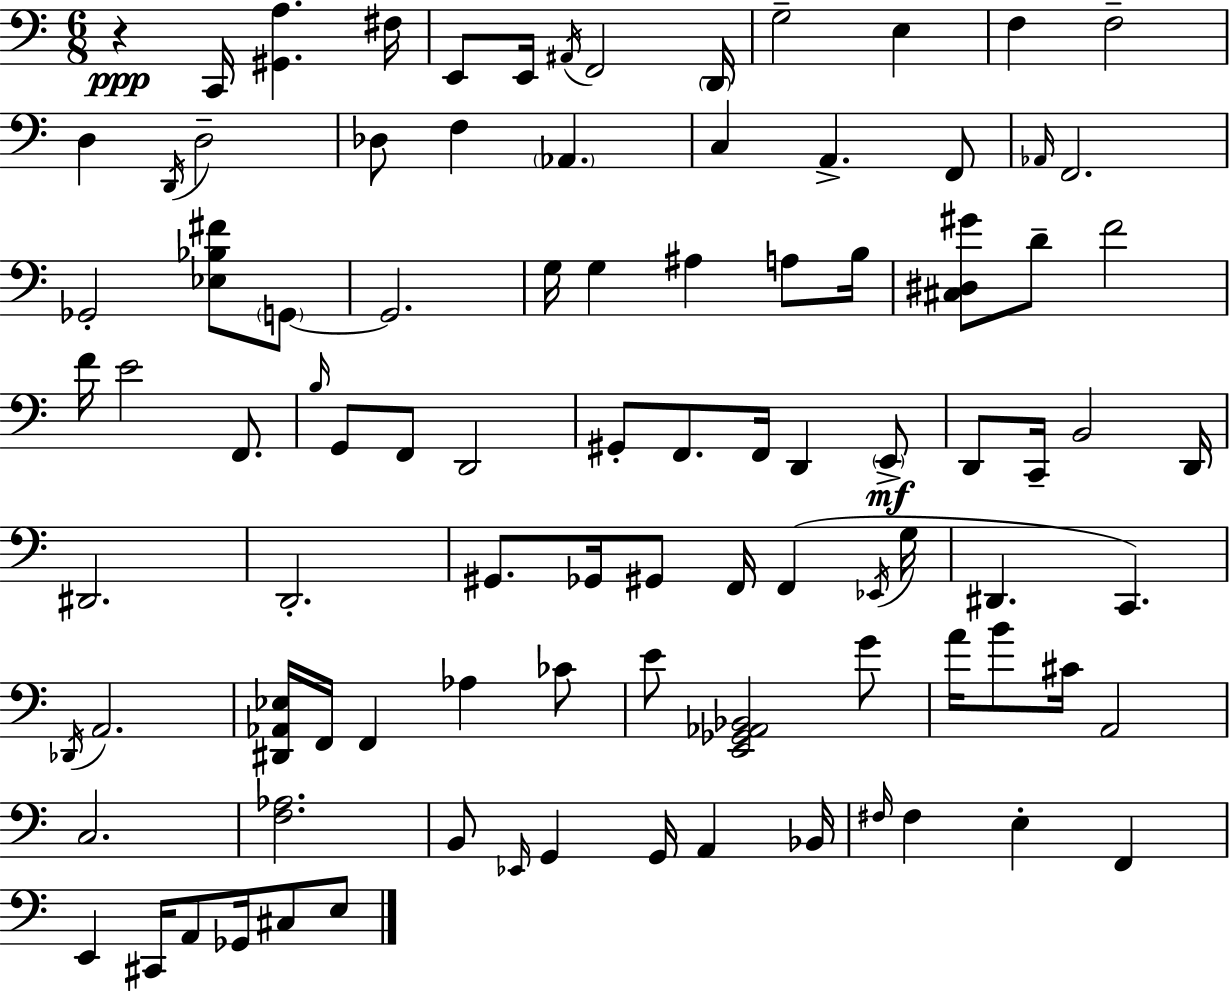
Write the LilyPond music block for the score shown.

{
  \clef bass
  \numericTimeSignature
  \time 6/8
  \key a \minor
  r4\ppp c,16 <gis, a>4. fis16 | e,8 e,16 \acciaccatura { ais,16 } f,2 \parenthesize d,16 | g2-- e4 | f4 f2-- | \break d4 \acciaccatura { d,16 } d2-- | des8 f4 \parenthesize aes,4. | c4 a,4.-> f,8 | \grace { aes,16 } f,2. | \break ges,2-. <ees bes fis'>8 \parenthesize g,8~ | g,2. | g16 g4 ais4 a8 b16 | <cis dis gis'>8 d'8-- f'2 | \break f'16 e'2 f,8. | \grace { b16 } g,8 f,8 d,2 | gis,8-. f,8. f,16 d,4 \parenthesize e,8->\mf | d,8 c,16-- b,2 d,16 | \break dis,2. | d,2.-. | gis,8. ges,16 gis,8 f,16 f,4( \acciaccatura { ees,16 } g16 | dis,4. c,4.) | \break \acciaccatura { des,16 } a,2. | <dis, aes, ees>16 f,16 f,4 aes4 ces'8 | e'8 <e, ges, aes, bes,>2 g'8 | a'16 b'8 cis'16 a,2 | \break c2. | <f aes>2. | b,8 \grace { ees,16 } g,4 g,16 a,4 bes,16 | \grace { fis16 } fis4 e4-. f,4 | \break e,4 cis,16 a,8 ges,16 cis8 e8 | \bar "|."
}